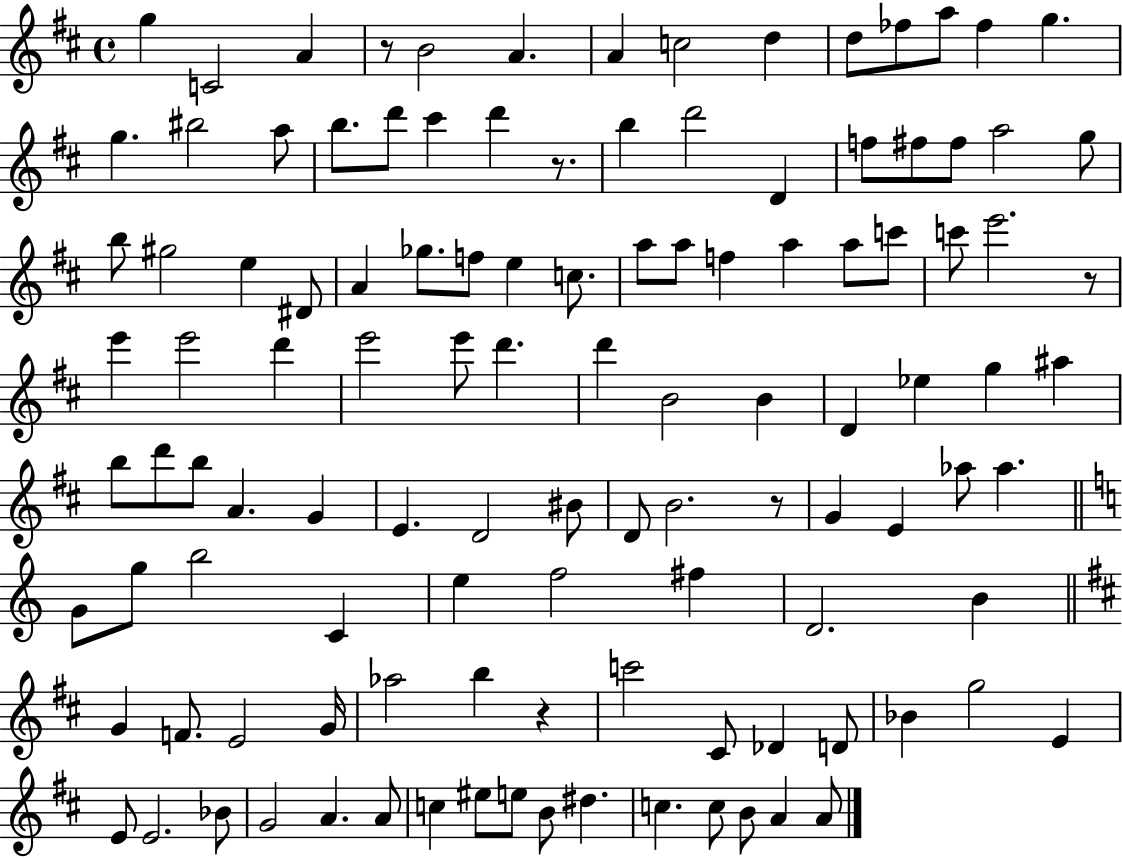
X:1
T:
M:C
L:1/8
K:D
g2 =C4 A2 | z B4 A3 | A2 =c4 d2 | d _f a _f2 g3 |
g3 ^b4 a | b3/2 d' c'2 d'2 z3/2 | b2 d'4 D2 | =f ^f ^f a4 g |
b ^g4 e2 ^D | A2 _g3/2 =f e2 =c3/2 | a a =f2 a2 a =c' | =c' e'6 z |
e'2 e'4 d'2 | e'4 e' d'3 | d'2 B4 B2 | D2 _e2 g2 ^a2 |
b d' b A3 G2 | E3 D4 ^B | D B6 z | G2 E2 _a _a3 ||
K:Am
G g b4 C2 | e2 f4 ^f2 | D6 B2 ||
K:Bm
G2 =F3/2 E4 G/2 | _a4 b2 z2 | =c'4 ^C _D2 =D | _B2 g4 E2 |
E E6 _B | G4 A3 A | =c2 ^e =e B ^d3 | =c3 =c B A2 A |]